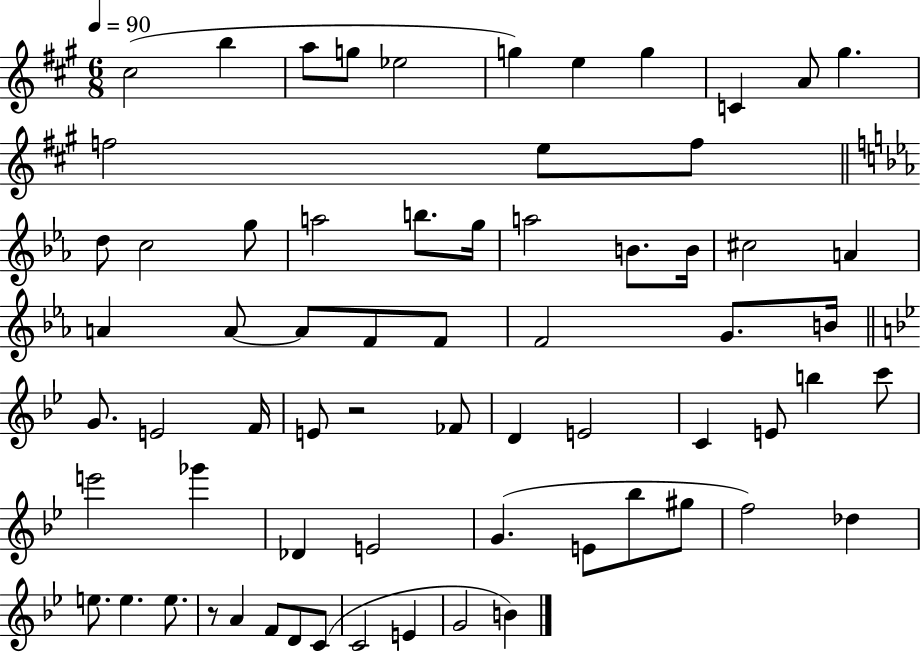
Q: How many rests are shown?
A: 2